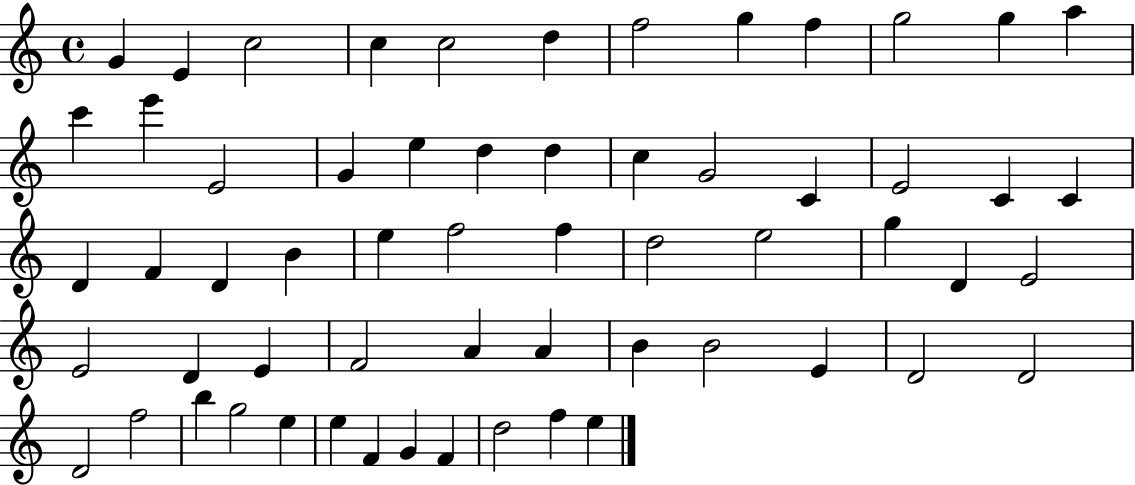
G4/q E4/q C5/h C5/q C5/h D5/q F5/h G5/q F5/q G5/h G5/q A5/q C6/q E6/q E4/h G4/q E5/q D5/q D5/q C5/q G4/h C4/q E4/h C4/q C4/q D4/q F4/q D4/q B4/q E5/q F5/h F5/q D5/h E5/h G5/q D4/q E4/h E4/h D4/q E4/q F4/h A4/q A4/q B4/q B4/h E4/q D4/h D4/h D4/h F5/h B5/q G5/h E5/q E5/q F4/q G4/q F4/q D5/h F5/q E5/q